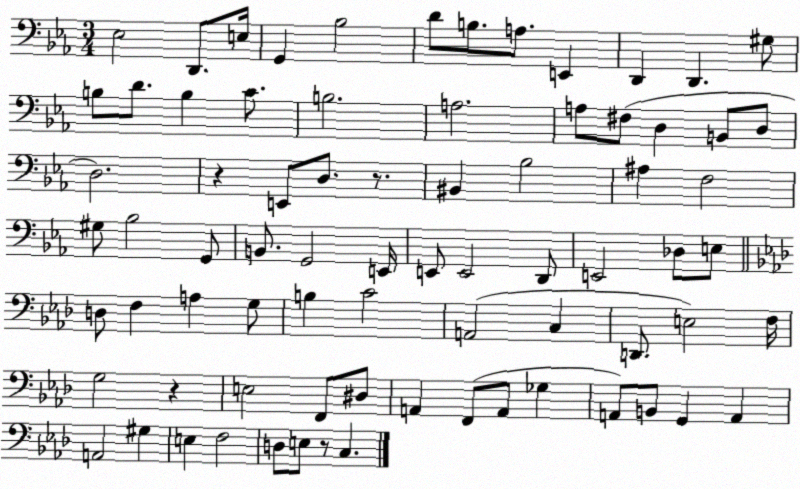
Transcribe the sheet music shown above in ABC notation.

X:1
T:
M:3/4
L:1/8
K:Eb clef=bass
E,4 D,,3/2 =E,/2 | G,,2 B,4 | D =B,3/2 =A,3/2 =E,,2 | D,,2 D,,3 ^G, |
=B, D3/2 =B,2 C3/2 | =B,6 | =A,6 | =A, (^F, D,2 =B,, D, |
D,6) | z2 =E,, D,3/2 z3/2 | ^B,,2 _B,4 | ^A,2 F,4 |
^G, B,4 =G,, | =B,,3/2 G,,4 =E,,/2 | =E,, =E,,4 D,, | =E,,4 _D, =E, ||
K:Ab clef=bass
=D, F,2 =A,2 G, | =B,2 C4 | (=A,,4 C,2 | =D,,3/2 =E,4) F,/2 |
G,4 z2 | =E,4 F,, ^D, | =A,,2 (F,, =A,, _G,2 | =A,,) =B,, G,,2 =A,,2 |
=A,,4 ^G,2 | =E,2 F,4 | =D, =E, z C,3 |]